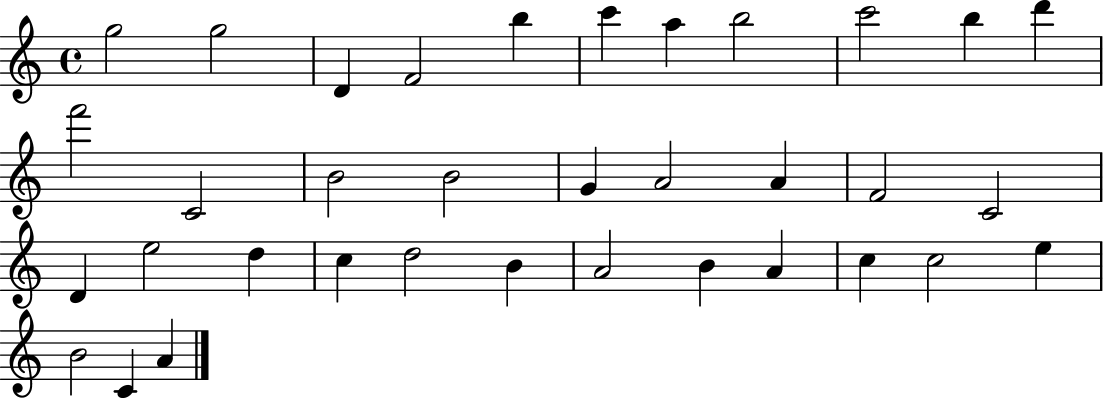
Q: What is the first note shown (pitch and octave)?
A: G5